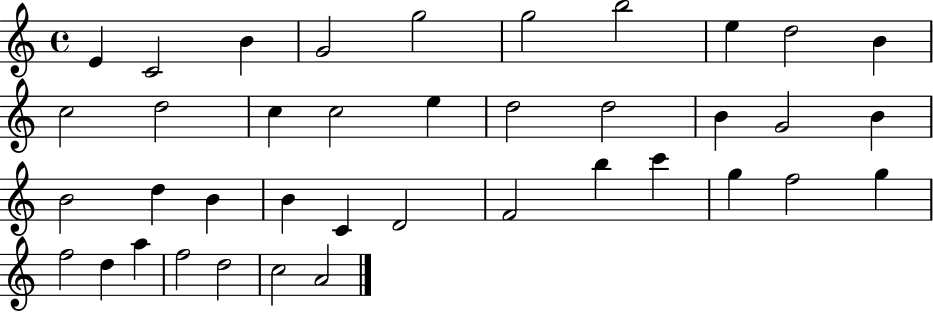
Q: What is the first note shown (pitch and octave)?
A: E4